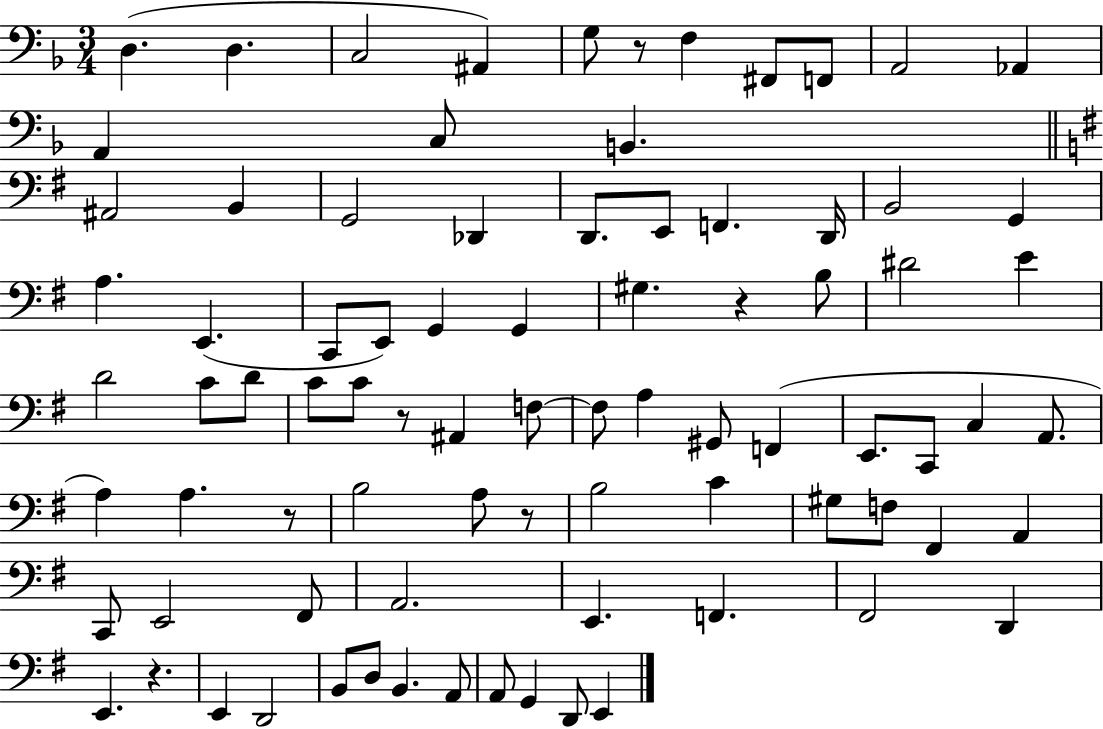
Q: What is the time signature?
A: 3/4